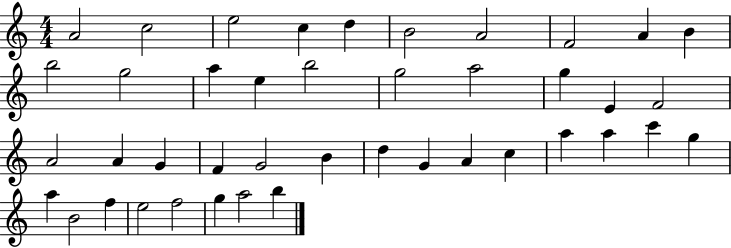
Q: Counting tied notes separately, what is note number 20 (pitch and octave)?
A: F4